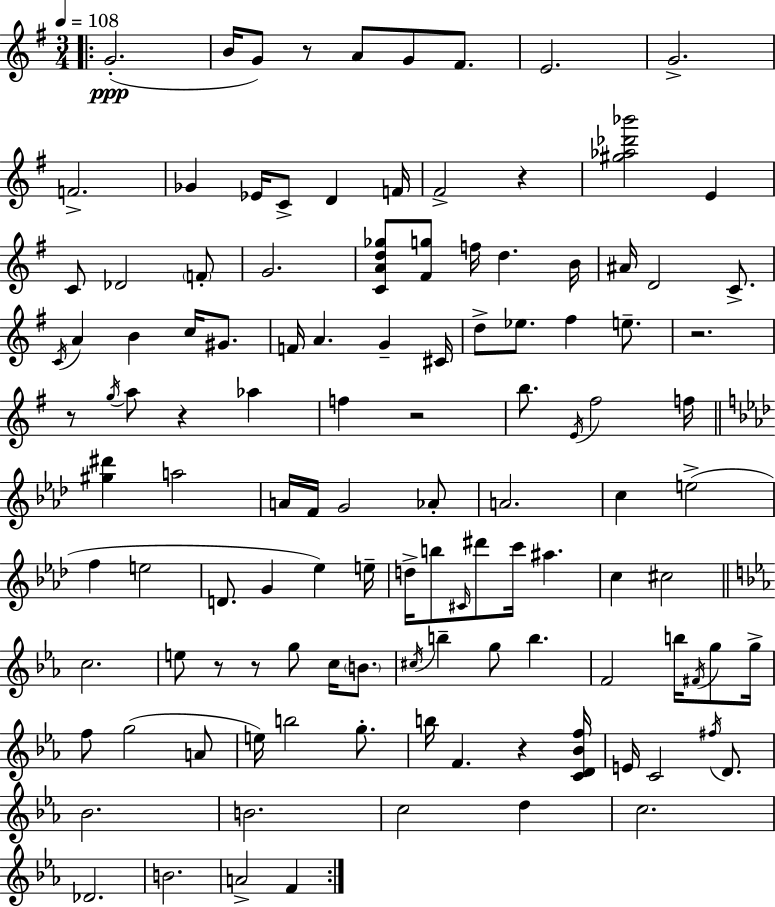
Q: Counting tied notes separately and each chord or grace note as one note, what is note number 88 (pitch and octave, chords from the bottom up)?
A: F5